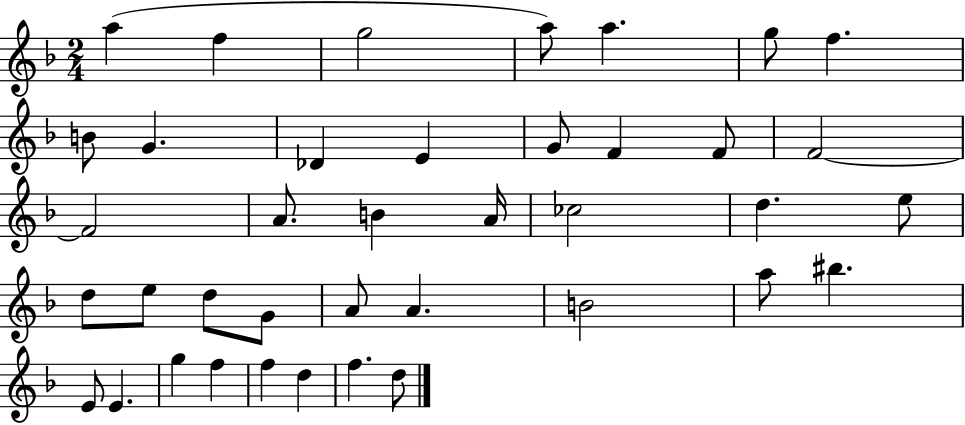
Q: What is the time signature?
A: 2/4